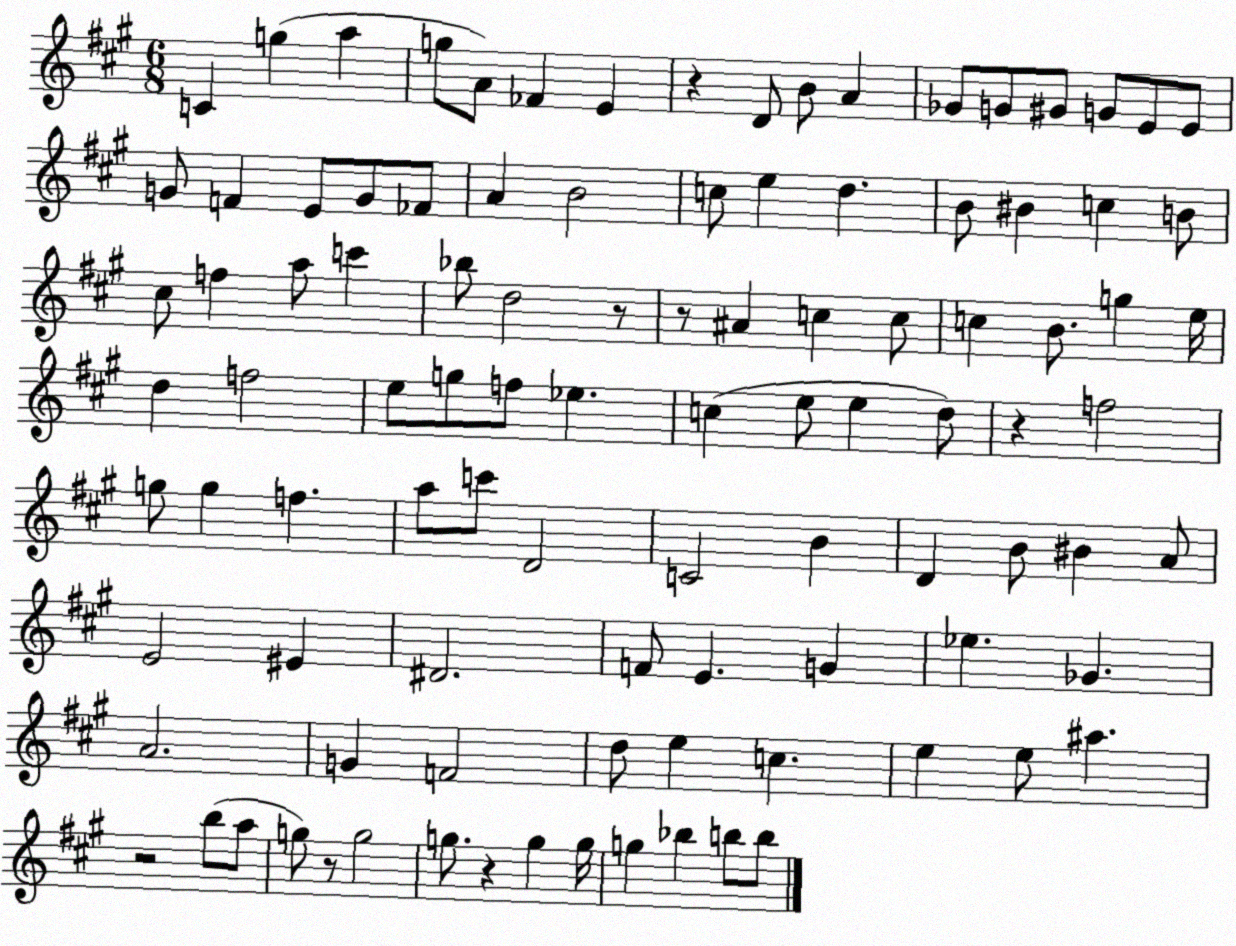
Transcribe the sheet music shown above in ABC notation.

X:1
T:
M:6/8
L:1/8
K:A
=C2 (=g2 a2 | =g A) _F2 E2 | z2 D B A2 | _G =G ^G =G E E |
=G =F2 E =G _F | A2 B4 | =c e2 d3 | B ^B2 =c2 =B |
c =f2 a =c'2 | _b d4 z | z ^A2 =c2 =c | =c2 B3/2 =g2 e/2 |
d2 =f4 | e =g =f _e3 | (=c2 e e2 d) | z2 =f4 |
=g =g2 =f3 | a =c' D4 | =C4 B2 | D2 B ^B2 A |
E4 ^E2 | ^D6 | =F E3 =G2 | _e3 _G3 |
A6 | =G2 =F4 | d e2 =c3 | e2 e ^a3 |
z4 (b a | =g) z =g4 | =g3/2 z2 =g2 =g/2 | =g2 _b2 =b =b |]